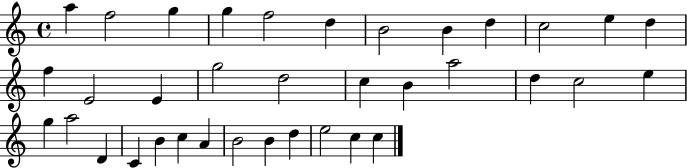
{
  \clef treble
  \time 4/4
  \defaultTimeSignature
  \key c \major
  a''4 f''2 g''4 | g''4 f''2 d''4 | b'2 b'4 d''4 | c''2 e''4 d''4 | \break f''4 e'2 e'4 | g''2 d''2 | c''4 b'4 a''2 | d''4 c''2 e''4 | \break g''4 a''2 d'4 | c'4 b'4 c''4 a'4 | b'2 b'4 d''4 | e''2 c''4 c''4 | \break \bar "|."
}